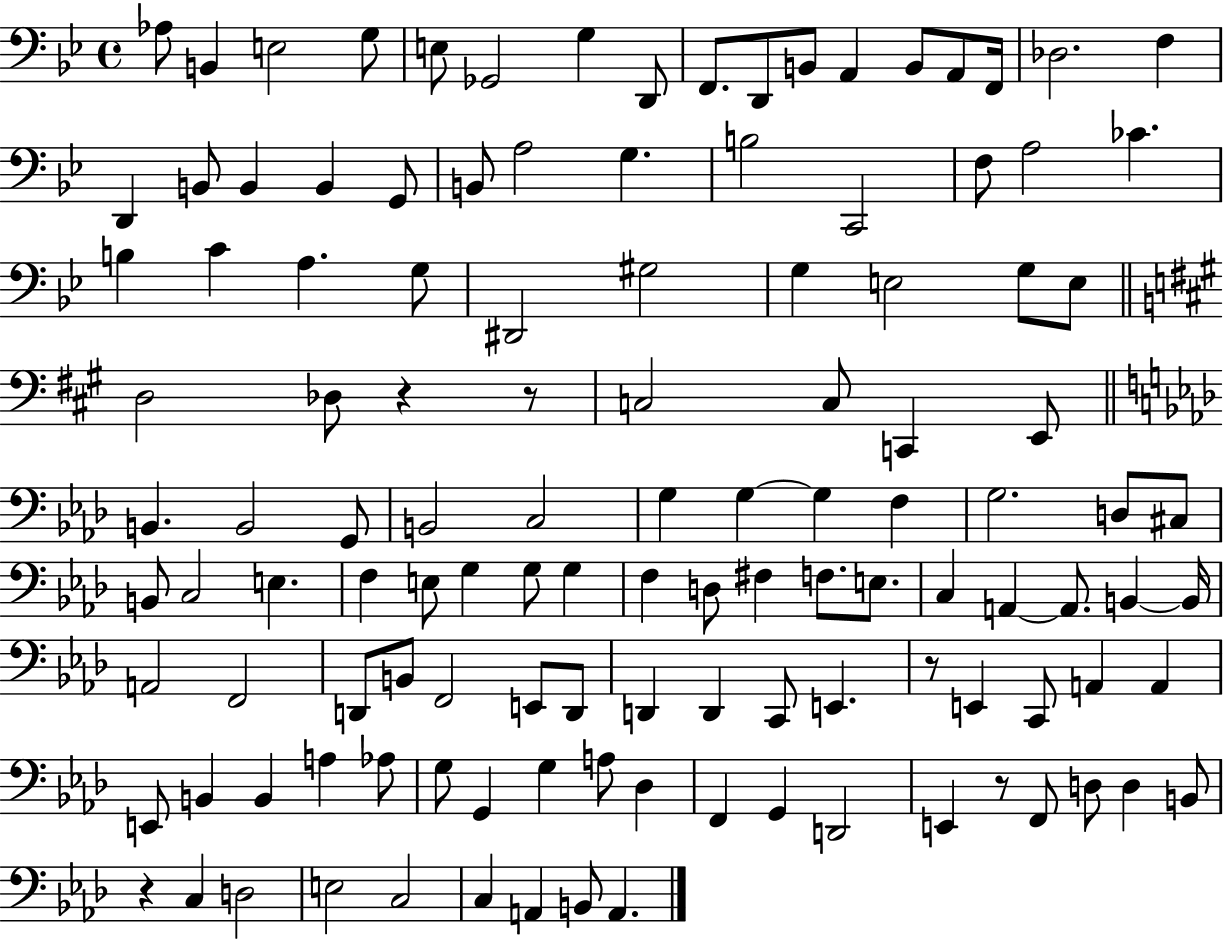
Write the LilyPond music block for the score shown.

{
  \clef bass
  \time 4/4
  \defaultTimeSignature
  \key bes \major
  aes8 b,4 e2 g8 | e8 ges,2 g4 d,8 | f,8. d,8 b,8 a,4 b,8 a,8 f,16 | des2. f4 | \break d,4 b,8 b,4 b,4 g,8 | b,8 a2 g4. | b2 c,2 | f8 a2 ces'4. | \break b4 c'4 a4. g8 | dis,2 gis2 | g4 e2 g8 e8 | \bar "||" \break \key a \major d2 des8 r4 r8 | c2 c8 c,4 e,8 | \bar "||" \break \key aes \major b,4. b,2 g,8 | b,2 c2 | g4 g4~ g4 f4 | g2. d8 cis8 | \break b,8 c2 e4. | f4 e8 g4 g8 g4 | f4 d8 fis4 f8. e8. | c4 a,4~ a,8. b,4~ b,16 | \break a,2 f,2 | d,8 b,8 f,2 e,8 d,8 | d,4 d,4 c,8 e,4. | r8 e,4 c,8 a,4 a,4 | \break e,8 b,4 b,4 a4 aes8 | g8 g,4 g4 a8 des4 | f,4 g,4 d,2 | e,4 r8 f,8 d8 d4 b,8 | \break r4 c4 d2 | e2 c2 | c4 a,4 b,8 a,4. | \bar "|."
}